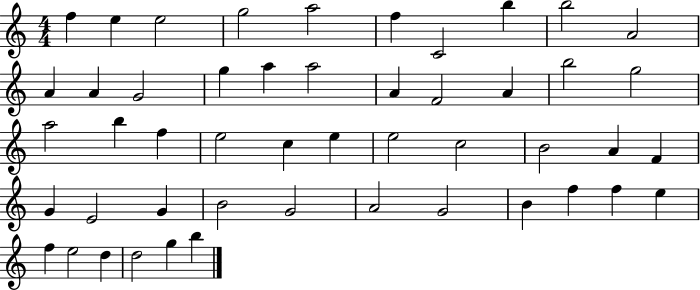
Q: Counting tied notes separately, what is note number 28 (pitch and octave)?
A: E5